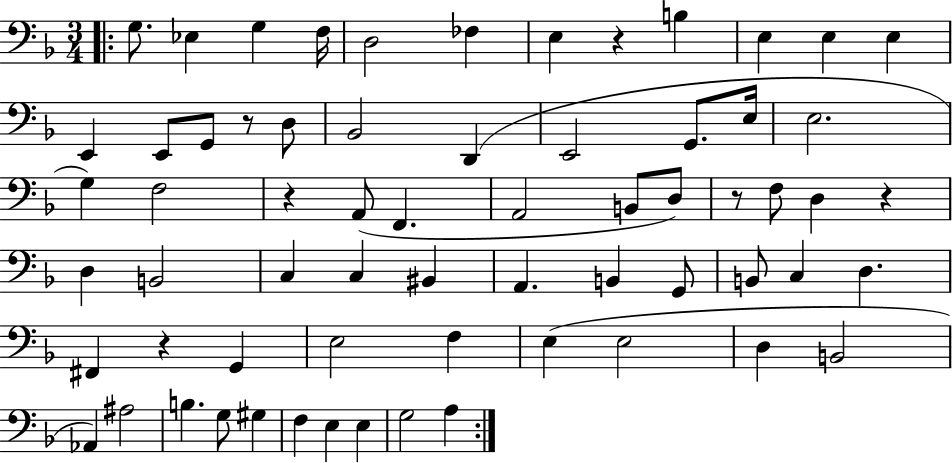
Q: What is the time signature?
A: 3/4